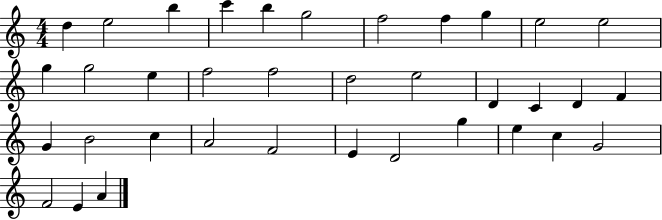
{
  \clef treble
  \numericTimeSignature
  \time 4/4
  \key c \major
  d''4 e''2 b''4 | c'''4 b''4 g''2 | f''2 f''4 g''4 | e''2 e''2 | \break g''4 g''2 e''4 | f''2 f''2 | d''2 e''2 | d'4 c'4 d'4 f'4 | \break g'4 b'2 c''4 | a'2 f'2 | e'4 d'2 g''4 | e''4 c''4 g'2 | \break f'2 e'4 a'4 | \bar "|."
}